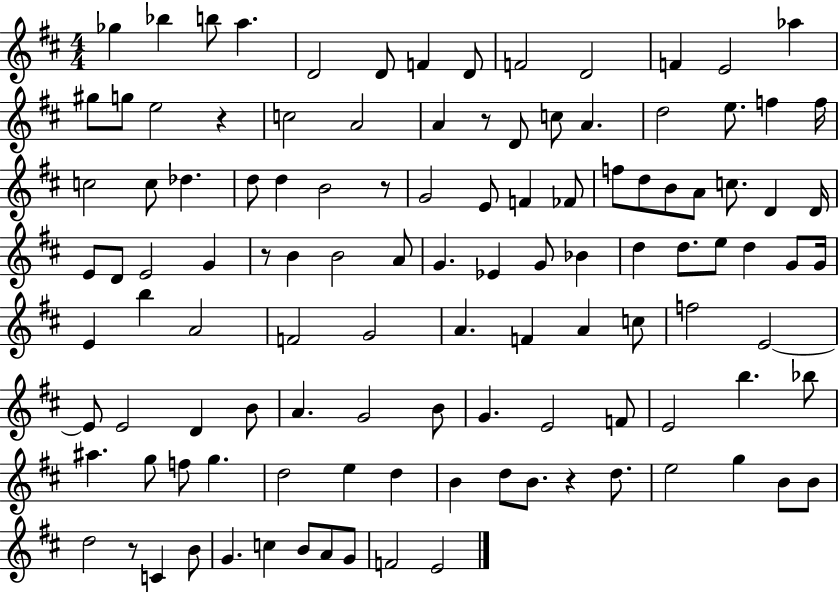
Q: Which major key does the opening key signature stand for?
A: D major